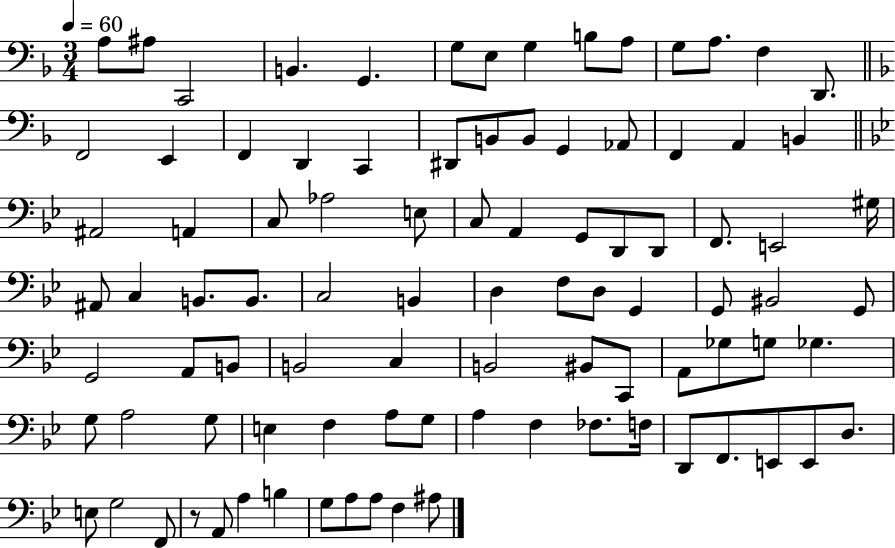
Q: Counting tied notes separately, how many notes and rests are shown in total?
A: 93